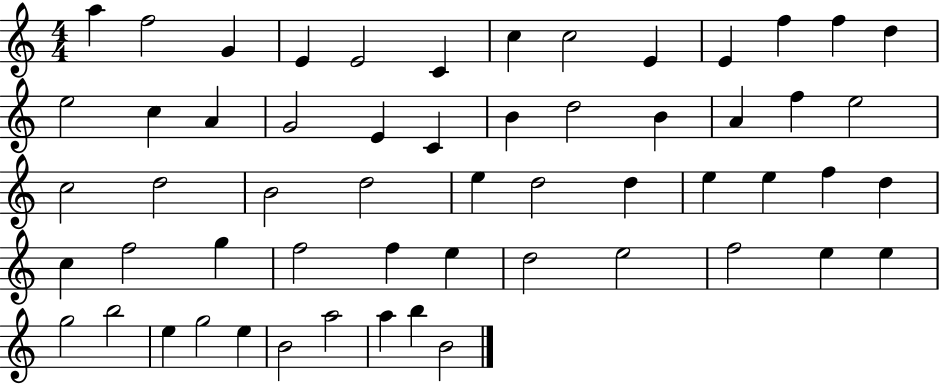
A5/q F5/h G4/q E4/q E4/h C4/q C5/q C5/h E4/q E4/q F5/q F5/q D5/q E5/h C5/q A4/q G4/h E4/q C4/q B4/q D5/h B4/q A4/q F5/q E5/h C5/h D5/h B4/h D5/h E5/q D5/h D5/q E5/q E5/q F5/q D5/q C5/q F5/h G5/q F5/h F5/q E5/q D5/h E5/h F5/h E5/q E5/q G5/h B5/h E5/q G5/h E5/q B4/h A5/h A5/q B5/q B4/h